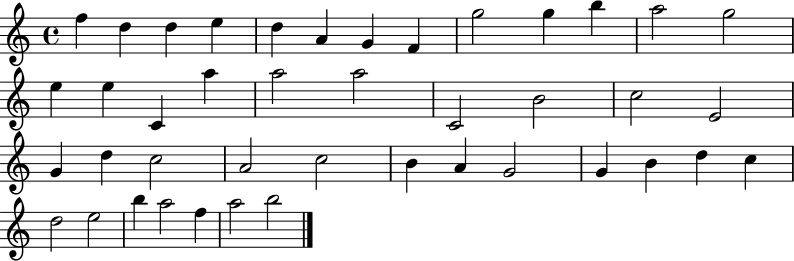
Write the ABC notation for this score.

X:1
T:
M:C
L:1/8
K:C
f2 d2 d2 e2 | d2 A2 G2 F2 | g4 g2 b2 | a4 g4 |
e2 e2 C2 a2 | a4 a4 | C4 B4 | c4 E4 |
G2 d2 c4 | A4 c4 | B2 A2 G4 | G2 B2 d2 c2 |
d4 e4 | b2 a4 f2 | a4 b4 |]